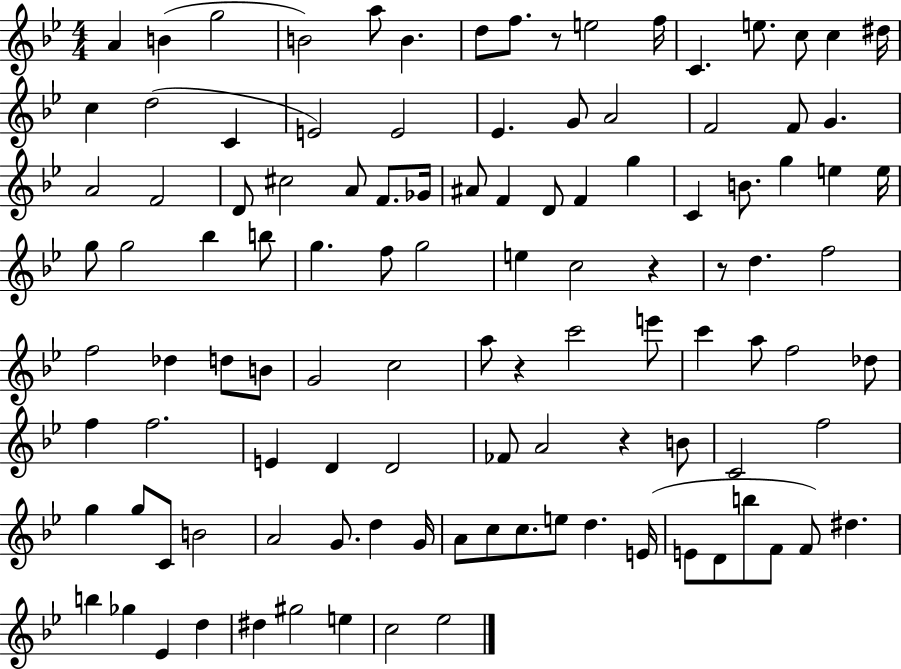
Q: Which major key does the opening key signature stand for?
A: Bb major